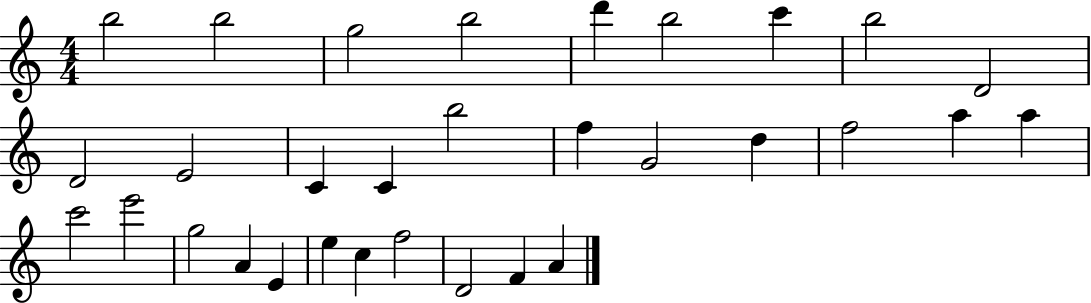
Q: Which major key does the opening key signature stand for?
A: C major